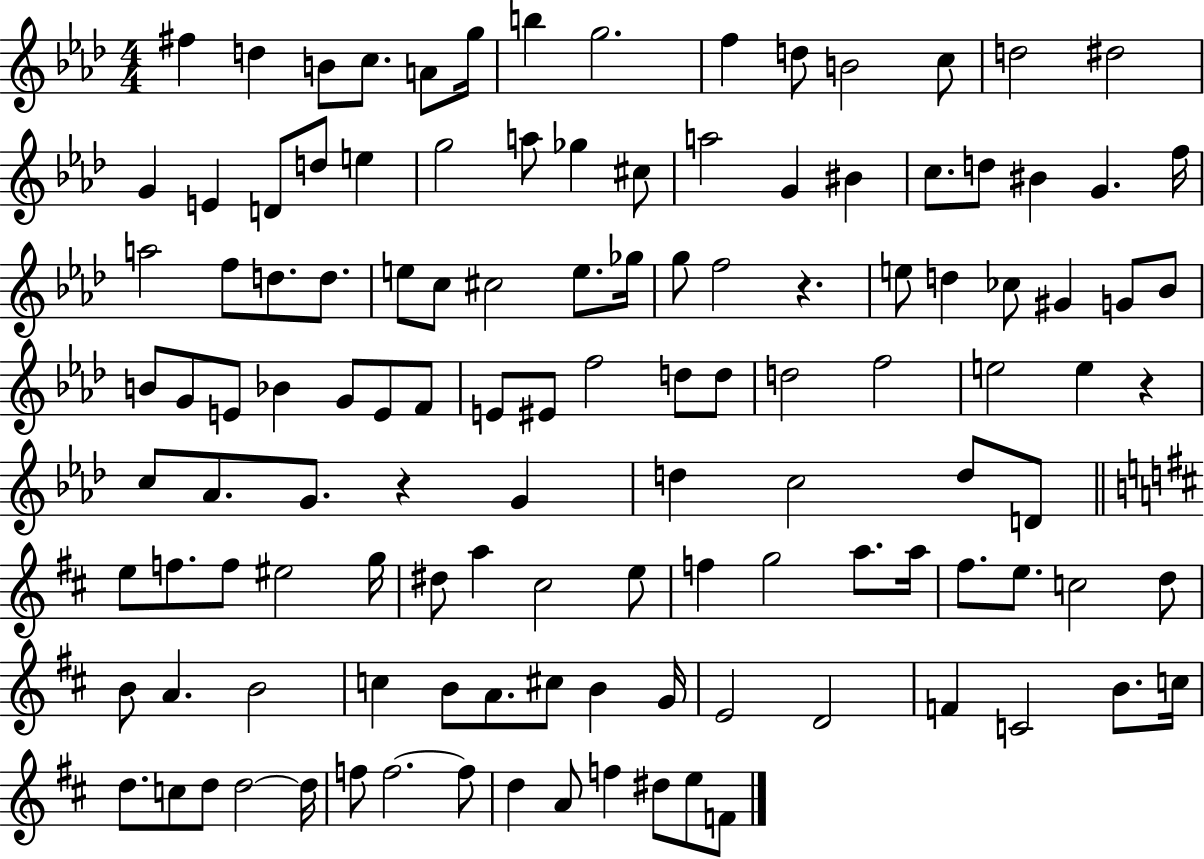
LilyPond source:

{
  \clef treble
  \numericTimeSignature
  \time 4/4
  \key aes \major
  fis''4 d''4 b'8 c''8. a'8 g''16 | b''4 g''2. | f''4 d''8 b'2 c''8 | d''2 dis''2 | \break g'4 e'4 d'8 d''8 e''4 | g''2 a''8 ges''4 cis''8 | a''2 g'4 bis'4 | c''8. d''8 bis'4 g'4. f''16 | \break a''2 f''8 d''8. d''8. | e''8 c''8 cis''2 e''8. ges''16 | g''8 f''2 r4. | e''8 d''4 ces''8 gis'4 g'8 bes'8 | \break b'8 g'8 e'8 bes'4 g'8 e'8 f'8 | e'8 eis'8 f''2 d''8 d''8 | d''2 f''2 | e''2 e''4 r4 | \break c''8 aes'8. g'8. r4 g'4 | d''4 c''2 d''8 d'8 | \bar "||" \break \key b \minor e''8 f''8. f''8 eis''2 g''16 | dis''8 a''4 cis''2 e''8 | f''4 g''2 a''8. a''16 | fis''8. e''8. c''2 d''8 | \break b'8 a'4. b'2 | c''4 b'8 a'8. cis''8 b'4 g'16 | e'2 d'2 | f'4 c'2 b'8. c''16 | \break d''8. c''8 d''8 d''2~ d''16 | f''8 f''2.~ f''8 | d''4 a'8 f''4 dis''8 e''8 f'8 | \bar "|."
}